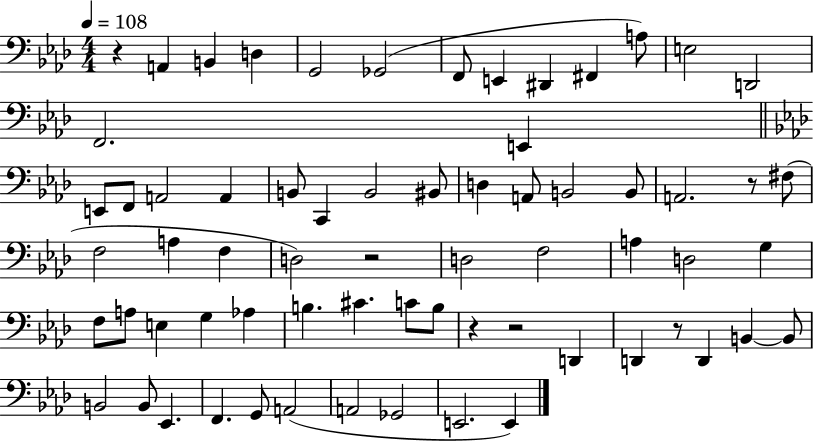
X:1
T:
M:4/4
L:1/8
Q:1/4=108
K:Ab clef=bass
z2 =A,,2 =B,,2 =D,2 | G,,4 (_G,,4 | F,, =E,,2 ^D,,2 ^F,,2 =A,) | =E,4 =D,,4 |
F,,6 =E,,2 ||
K:Ab clef=bass
=E,, F,, =A,,4 =A,,2 | =B,, C,,2 =B,,4 ^B,, | =D,2 =A,, =B,,4 =B,, | =A,,6 z (^F, |
F,4 =A,2 F,2 | =D,4) z4 | =D,4 F,4 | =A,2 =D,4 G,2 |
F, =A, =E,2 G,2 _A,2 | =B,3 ^C3 =C =B, | z2 z4 =D,,2 | =D,,2 z =D,,2 =B,,2- =B,, |
=B,,4 =B,, E,,3 | F,,3 G,, (=A,,4 | =A,,4 _G,,4 | =E,,6 =E,,2) |]